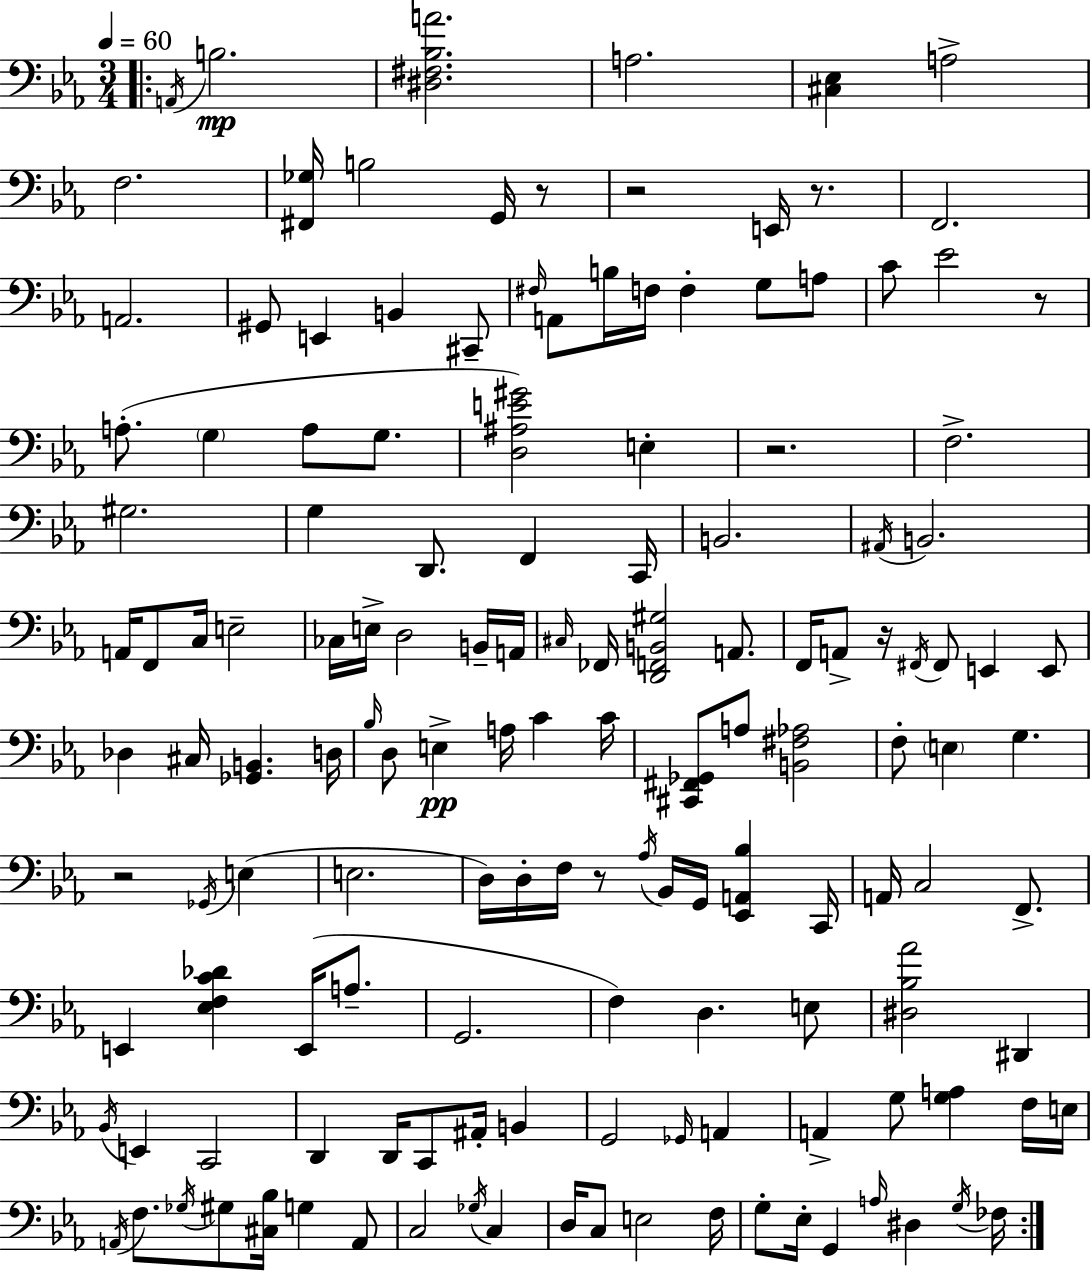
{
  \clef bass
  \numericTimeSignature
  \time 3/4
  \key c \minor
  \tempo 4 = 60
  \repeat volta 2 { \bar ".|:" \acciaccatura { a,16 }\mp b2. | <dis fis bes a'>2. | a2. | <cis ees>4 a2-> | \break f2. | <fis, ges>16 b2 g,16 r8 | r2 e,16 r8. | f,2. | \break a,2. | gis,8 e,4 b,4 cis,8-- | \grace { fis16 } a,8 b16 f16 f4-. g8 a8 | c'8 ees'2 r8 | \break a8.-.( \parenthesize g4 a8 g8. | <d ais e' gis'>2) e4-. | r2. | f2.-> | \break gis2. | g4 d,8. f,4 c,16 | b,2. | \acciaccatura { ais,16 } b,2. | \break a,16 f,8 c16 e2-- | ces16 e16-> d2 b,16-- a,16 | \grace { cis16 } fes,16 <d, f, b, gis>2 a,8. | f,16 a,8-> r16 \acciaccatura { fis,16 } fis,8 e,4 e,8 | \break des4 cis16 <ges, b,>4. d16 | \grace { bes16 } d8 e4->\pp a16 c'4 c'16 | <cis, fis, ges,>8 a8 <b, fis aes>2 | f8-. \parenthesize e4 g4. | \break r2 \acciaccatura { ges,16 } e4( | e2. | d16) d16-. f16 r8 \acciaccatura { aes16 } bes,16 g,16 <ees, a, bes>4 c,16 | a,16 c2 f,8.-> | \break e,4 <ees f c' des'>4 e,16( a8.-- | g,2. | f4) d4. e8 | <dis bes aes'>2 dis,4 | \break \acciaccatura { bes,16 } e,4 c,2 | d,4 d,16 c,8 ais,16-. b,4 | g,2 \grace { ges,16 } a,4 | a,4-> g8 <g a>4 f16 e16 | \break \acciaccatura { a,16 } f8. \acciaccatura { ges16 } gis8 <cis bes>16 g4 a,8 | c2 \acciaccatura { ges16 } c4 | d16 c8 e2 f16 | g8-. ees16-. g,4 \grace { a16 } dis4 \acciaccatura { g16 } fes16 | \break }
}